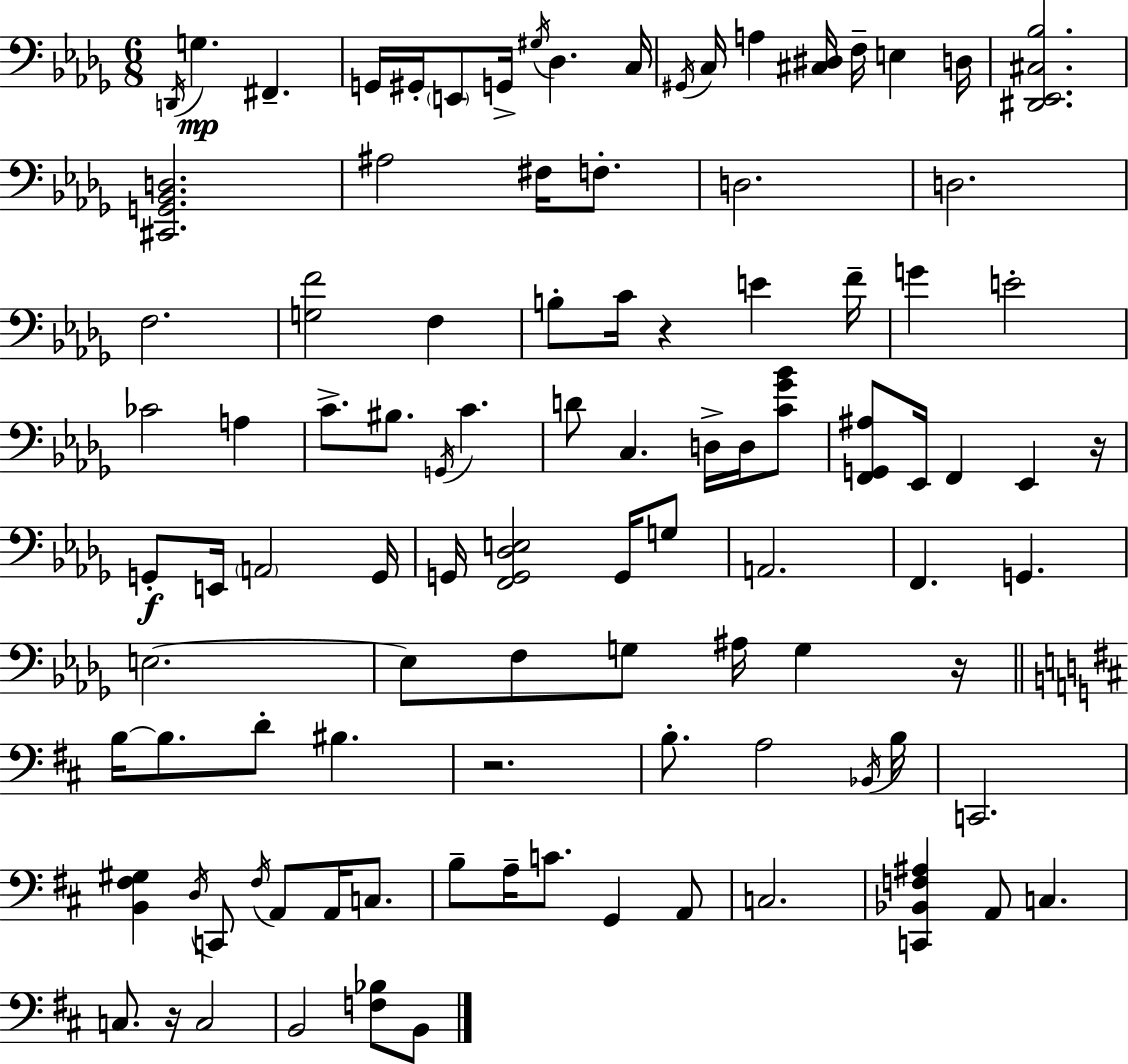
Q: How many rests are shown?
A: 5